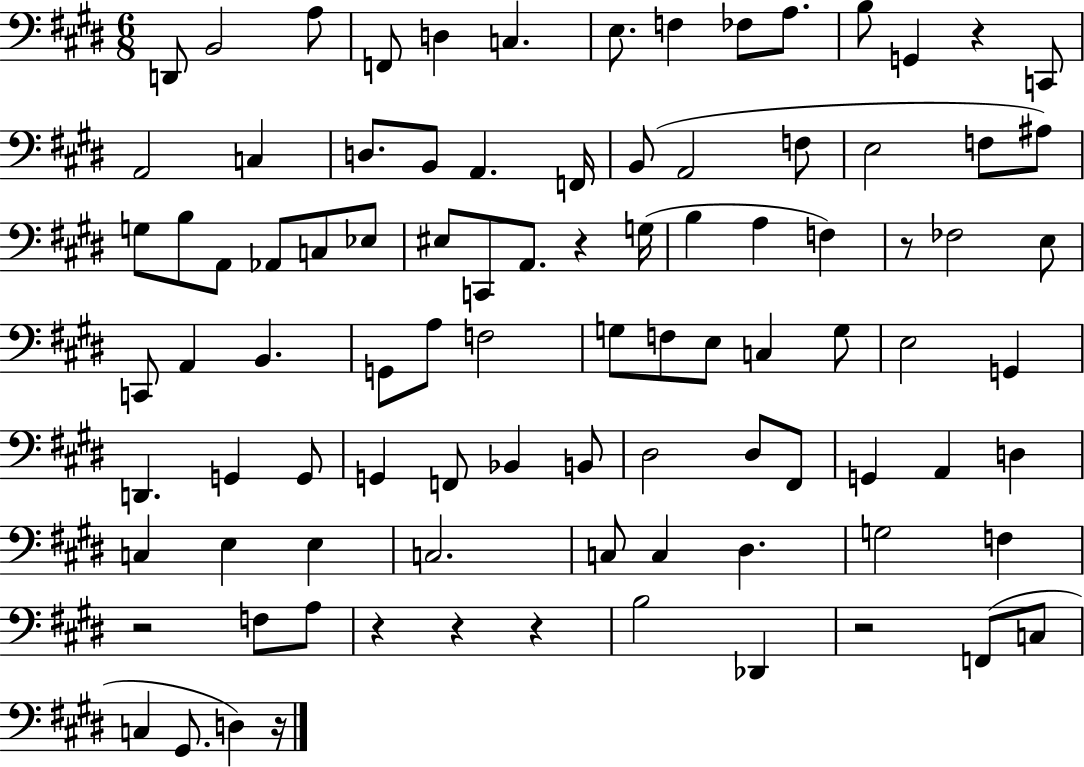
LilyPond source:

{
  \clef bass
  \numericTimeSignature
  \time 6/8
  \key e \major
  d,8 b,2 a8 | f,8 d4 c4. | e8. f4 fes8 a8. | b8 g,4 r4 c,8 | \break a,2 c4 | d8. b,8 a,4. f,16 | b,8( a,2 f8 | e2 f8 ais8) | \break g8 b8 a,8 aes,8 c8 ees8 | eis8 c,8 a,8. r4 g16( | b4 a4 f4) | r8 fes2 e8 | \break c,8 a,4 b,4. | g,8 a8 f2 | g8 f8 e8 c4 g8 | e2 g,4 | \break d,4. g,4 g,8 | g,4 f,8 bes,4 b,8 | dis2 dis8 fis,8 | g,4 a,4 d4 | \break c4 e4 e4 | c2. | c8 c4 dis4. | g2 f4 | \break r2 f8 a8 | r4 r4 r4 | b2 des,4 | r2 f,8( c8 | \break c4 gis,8. d4) r16 | \bar "|."
}